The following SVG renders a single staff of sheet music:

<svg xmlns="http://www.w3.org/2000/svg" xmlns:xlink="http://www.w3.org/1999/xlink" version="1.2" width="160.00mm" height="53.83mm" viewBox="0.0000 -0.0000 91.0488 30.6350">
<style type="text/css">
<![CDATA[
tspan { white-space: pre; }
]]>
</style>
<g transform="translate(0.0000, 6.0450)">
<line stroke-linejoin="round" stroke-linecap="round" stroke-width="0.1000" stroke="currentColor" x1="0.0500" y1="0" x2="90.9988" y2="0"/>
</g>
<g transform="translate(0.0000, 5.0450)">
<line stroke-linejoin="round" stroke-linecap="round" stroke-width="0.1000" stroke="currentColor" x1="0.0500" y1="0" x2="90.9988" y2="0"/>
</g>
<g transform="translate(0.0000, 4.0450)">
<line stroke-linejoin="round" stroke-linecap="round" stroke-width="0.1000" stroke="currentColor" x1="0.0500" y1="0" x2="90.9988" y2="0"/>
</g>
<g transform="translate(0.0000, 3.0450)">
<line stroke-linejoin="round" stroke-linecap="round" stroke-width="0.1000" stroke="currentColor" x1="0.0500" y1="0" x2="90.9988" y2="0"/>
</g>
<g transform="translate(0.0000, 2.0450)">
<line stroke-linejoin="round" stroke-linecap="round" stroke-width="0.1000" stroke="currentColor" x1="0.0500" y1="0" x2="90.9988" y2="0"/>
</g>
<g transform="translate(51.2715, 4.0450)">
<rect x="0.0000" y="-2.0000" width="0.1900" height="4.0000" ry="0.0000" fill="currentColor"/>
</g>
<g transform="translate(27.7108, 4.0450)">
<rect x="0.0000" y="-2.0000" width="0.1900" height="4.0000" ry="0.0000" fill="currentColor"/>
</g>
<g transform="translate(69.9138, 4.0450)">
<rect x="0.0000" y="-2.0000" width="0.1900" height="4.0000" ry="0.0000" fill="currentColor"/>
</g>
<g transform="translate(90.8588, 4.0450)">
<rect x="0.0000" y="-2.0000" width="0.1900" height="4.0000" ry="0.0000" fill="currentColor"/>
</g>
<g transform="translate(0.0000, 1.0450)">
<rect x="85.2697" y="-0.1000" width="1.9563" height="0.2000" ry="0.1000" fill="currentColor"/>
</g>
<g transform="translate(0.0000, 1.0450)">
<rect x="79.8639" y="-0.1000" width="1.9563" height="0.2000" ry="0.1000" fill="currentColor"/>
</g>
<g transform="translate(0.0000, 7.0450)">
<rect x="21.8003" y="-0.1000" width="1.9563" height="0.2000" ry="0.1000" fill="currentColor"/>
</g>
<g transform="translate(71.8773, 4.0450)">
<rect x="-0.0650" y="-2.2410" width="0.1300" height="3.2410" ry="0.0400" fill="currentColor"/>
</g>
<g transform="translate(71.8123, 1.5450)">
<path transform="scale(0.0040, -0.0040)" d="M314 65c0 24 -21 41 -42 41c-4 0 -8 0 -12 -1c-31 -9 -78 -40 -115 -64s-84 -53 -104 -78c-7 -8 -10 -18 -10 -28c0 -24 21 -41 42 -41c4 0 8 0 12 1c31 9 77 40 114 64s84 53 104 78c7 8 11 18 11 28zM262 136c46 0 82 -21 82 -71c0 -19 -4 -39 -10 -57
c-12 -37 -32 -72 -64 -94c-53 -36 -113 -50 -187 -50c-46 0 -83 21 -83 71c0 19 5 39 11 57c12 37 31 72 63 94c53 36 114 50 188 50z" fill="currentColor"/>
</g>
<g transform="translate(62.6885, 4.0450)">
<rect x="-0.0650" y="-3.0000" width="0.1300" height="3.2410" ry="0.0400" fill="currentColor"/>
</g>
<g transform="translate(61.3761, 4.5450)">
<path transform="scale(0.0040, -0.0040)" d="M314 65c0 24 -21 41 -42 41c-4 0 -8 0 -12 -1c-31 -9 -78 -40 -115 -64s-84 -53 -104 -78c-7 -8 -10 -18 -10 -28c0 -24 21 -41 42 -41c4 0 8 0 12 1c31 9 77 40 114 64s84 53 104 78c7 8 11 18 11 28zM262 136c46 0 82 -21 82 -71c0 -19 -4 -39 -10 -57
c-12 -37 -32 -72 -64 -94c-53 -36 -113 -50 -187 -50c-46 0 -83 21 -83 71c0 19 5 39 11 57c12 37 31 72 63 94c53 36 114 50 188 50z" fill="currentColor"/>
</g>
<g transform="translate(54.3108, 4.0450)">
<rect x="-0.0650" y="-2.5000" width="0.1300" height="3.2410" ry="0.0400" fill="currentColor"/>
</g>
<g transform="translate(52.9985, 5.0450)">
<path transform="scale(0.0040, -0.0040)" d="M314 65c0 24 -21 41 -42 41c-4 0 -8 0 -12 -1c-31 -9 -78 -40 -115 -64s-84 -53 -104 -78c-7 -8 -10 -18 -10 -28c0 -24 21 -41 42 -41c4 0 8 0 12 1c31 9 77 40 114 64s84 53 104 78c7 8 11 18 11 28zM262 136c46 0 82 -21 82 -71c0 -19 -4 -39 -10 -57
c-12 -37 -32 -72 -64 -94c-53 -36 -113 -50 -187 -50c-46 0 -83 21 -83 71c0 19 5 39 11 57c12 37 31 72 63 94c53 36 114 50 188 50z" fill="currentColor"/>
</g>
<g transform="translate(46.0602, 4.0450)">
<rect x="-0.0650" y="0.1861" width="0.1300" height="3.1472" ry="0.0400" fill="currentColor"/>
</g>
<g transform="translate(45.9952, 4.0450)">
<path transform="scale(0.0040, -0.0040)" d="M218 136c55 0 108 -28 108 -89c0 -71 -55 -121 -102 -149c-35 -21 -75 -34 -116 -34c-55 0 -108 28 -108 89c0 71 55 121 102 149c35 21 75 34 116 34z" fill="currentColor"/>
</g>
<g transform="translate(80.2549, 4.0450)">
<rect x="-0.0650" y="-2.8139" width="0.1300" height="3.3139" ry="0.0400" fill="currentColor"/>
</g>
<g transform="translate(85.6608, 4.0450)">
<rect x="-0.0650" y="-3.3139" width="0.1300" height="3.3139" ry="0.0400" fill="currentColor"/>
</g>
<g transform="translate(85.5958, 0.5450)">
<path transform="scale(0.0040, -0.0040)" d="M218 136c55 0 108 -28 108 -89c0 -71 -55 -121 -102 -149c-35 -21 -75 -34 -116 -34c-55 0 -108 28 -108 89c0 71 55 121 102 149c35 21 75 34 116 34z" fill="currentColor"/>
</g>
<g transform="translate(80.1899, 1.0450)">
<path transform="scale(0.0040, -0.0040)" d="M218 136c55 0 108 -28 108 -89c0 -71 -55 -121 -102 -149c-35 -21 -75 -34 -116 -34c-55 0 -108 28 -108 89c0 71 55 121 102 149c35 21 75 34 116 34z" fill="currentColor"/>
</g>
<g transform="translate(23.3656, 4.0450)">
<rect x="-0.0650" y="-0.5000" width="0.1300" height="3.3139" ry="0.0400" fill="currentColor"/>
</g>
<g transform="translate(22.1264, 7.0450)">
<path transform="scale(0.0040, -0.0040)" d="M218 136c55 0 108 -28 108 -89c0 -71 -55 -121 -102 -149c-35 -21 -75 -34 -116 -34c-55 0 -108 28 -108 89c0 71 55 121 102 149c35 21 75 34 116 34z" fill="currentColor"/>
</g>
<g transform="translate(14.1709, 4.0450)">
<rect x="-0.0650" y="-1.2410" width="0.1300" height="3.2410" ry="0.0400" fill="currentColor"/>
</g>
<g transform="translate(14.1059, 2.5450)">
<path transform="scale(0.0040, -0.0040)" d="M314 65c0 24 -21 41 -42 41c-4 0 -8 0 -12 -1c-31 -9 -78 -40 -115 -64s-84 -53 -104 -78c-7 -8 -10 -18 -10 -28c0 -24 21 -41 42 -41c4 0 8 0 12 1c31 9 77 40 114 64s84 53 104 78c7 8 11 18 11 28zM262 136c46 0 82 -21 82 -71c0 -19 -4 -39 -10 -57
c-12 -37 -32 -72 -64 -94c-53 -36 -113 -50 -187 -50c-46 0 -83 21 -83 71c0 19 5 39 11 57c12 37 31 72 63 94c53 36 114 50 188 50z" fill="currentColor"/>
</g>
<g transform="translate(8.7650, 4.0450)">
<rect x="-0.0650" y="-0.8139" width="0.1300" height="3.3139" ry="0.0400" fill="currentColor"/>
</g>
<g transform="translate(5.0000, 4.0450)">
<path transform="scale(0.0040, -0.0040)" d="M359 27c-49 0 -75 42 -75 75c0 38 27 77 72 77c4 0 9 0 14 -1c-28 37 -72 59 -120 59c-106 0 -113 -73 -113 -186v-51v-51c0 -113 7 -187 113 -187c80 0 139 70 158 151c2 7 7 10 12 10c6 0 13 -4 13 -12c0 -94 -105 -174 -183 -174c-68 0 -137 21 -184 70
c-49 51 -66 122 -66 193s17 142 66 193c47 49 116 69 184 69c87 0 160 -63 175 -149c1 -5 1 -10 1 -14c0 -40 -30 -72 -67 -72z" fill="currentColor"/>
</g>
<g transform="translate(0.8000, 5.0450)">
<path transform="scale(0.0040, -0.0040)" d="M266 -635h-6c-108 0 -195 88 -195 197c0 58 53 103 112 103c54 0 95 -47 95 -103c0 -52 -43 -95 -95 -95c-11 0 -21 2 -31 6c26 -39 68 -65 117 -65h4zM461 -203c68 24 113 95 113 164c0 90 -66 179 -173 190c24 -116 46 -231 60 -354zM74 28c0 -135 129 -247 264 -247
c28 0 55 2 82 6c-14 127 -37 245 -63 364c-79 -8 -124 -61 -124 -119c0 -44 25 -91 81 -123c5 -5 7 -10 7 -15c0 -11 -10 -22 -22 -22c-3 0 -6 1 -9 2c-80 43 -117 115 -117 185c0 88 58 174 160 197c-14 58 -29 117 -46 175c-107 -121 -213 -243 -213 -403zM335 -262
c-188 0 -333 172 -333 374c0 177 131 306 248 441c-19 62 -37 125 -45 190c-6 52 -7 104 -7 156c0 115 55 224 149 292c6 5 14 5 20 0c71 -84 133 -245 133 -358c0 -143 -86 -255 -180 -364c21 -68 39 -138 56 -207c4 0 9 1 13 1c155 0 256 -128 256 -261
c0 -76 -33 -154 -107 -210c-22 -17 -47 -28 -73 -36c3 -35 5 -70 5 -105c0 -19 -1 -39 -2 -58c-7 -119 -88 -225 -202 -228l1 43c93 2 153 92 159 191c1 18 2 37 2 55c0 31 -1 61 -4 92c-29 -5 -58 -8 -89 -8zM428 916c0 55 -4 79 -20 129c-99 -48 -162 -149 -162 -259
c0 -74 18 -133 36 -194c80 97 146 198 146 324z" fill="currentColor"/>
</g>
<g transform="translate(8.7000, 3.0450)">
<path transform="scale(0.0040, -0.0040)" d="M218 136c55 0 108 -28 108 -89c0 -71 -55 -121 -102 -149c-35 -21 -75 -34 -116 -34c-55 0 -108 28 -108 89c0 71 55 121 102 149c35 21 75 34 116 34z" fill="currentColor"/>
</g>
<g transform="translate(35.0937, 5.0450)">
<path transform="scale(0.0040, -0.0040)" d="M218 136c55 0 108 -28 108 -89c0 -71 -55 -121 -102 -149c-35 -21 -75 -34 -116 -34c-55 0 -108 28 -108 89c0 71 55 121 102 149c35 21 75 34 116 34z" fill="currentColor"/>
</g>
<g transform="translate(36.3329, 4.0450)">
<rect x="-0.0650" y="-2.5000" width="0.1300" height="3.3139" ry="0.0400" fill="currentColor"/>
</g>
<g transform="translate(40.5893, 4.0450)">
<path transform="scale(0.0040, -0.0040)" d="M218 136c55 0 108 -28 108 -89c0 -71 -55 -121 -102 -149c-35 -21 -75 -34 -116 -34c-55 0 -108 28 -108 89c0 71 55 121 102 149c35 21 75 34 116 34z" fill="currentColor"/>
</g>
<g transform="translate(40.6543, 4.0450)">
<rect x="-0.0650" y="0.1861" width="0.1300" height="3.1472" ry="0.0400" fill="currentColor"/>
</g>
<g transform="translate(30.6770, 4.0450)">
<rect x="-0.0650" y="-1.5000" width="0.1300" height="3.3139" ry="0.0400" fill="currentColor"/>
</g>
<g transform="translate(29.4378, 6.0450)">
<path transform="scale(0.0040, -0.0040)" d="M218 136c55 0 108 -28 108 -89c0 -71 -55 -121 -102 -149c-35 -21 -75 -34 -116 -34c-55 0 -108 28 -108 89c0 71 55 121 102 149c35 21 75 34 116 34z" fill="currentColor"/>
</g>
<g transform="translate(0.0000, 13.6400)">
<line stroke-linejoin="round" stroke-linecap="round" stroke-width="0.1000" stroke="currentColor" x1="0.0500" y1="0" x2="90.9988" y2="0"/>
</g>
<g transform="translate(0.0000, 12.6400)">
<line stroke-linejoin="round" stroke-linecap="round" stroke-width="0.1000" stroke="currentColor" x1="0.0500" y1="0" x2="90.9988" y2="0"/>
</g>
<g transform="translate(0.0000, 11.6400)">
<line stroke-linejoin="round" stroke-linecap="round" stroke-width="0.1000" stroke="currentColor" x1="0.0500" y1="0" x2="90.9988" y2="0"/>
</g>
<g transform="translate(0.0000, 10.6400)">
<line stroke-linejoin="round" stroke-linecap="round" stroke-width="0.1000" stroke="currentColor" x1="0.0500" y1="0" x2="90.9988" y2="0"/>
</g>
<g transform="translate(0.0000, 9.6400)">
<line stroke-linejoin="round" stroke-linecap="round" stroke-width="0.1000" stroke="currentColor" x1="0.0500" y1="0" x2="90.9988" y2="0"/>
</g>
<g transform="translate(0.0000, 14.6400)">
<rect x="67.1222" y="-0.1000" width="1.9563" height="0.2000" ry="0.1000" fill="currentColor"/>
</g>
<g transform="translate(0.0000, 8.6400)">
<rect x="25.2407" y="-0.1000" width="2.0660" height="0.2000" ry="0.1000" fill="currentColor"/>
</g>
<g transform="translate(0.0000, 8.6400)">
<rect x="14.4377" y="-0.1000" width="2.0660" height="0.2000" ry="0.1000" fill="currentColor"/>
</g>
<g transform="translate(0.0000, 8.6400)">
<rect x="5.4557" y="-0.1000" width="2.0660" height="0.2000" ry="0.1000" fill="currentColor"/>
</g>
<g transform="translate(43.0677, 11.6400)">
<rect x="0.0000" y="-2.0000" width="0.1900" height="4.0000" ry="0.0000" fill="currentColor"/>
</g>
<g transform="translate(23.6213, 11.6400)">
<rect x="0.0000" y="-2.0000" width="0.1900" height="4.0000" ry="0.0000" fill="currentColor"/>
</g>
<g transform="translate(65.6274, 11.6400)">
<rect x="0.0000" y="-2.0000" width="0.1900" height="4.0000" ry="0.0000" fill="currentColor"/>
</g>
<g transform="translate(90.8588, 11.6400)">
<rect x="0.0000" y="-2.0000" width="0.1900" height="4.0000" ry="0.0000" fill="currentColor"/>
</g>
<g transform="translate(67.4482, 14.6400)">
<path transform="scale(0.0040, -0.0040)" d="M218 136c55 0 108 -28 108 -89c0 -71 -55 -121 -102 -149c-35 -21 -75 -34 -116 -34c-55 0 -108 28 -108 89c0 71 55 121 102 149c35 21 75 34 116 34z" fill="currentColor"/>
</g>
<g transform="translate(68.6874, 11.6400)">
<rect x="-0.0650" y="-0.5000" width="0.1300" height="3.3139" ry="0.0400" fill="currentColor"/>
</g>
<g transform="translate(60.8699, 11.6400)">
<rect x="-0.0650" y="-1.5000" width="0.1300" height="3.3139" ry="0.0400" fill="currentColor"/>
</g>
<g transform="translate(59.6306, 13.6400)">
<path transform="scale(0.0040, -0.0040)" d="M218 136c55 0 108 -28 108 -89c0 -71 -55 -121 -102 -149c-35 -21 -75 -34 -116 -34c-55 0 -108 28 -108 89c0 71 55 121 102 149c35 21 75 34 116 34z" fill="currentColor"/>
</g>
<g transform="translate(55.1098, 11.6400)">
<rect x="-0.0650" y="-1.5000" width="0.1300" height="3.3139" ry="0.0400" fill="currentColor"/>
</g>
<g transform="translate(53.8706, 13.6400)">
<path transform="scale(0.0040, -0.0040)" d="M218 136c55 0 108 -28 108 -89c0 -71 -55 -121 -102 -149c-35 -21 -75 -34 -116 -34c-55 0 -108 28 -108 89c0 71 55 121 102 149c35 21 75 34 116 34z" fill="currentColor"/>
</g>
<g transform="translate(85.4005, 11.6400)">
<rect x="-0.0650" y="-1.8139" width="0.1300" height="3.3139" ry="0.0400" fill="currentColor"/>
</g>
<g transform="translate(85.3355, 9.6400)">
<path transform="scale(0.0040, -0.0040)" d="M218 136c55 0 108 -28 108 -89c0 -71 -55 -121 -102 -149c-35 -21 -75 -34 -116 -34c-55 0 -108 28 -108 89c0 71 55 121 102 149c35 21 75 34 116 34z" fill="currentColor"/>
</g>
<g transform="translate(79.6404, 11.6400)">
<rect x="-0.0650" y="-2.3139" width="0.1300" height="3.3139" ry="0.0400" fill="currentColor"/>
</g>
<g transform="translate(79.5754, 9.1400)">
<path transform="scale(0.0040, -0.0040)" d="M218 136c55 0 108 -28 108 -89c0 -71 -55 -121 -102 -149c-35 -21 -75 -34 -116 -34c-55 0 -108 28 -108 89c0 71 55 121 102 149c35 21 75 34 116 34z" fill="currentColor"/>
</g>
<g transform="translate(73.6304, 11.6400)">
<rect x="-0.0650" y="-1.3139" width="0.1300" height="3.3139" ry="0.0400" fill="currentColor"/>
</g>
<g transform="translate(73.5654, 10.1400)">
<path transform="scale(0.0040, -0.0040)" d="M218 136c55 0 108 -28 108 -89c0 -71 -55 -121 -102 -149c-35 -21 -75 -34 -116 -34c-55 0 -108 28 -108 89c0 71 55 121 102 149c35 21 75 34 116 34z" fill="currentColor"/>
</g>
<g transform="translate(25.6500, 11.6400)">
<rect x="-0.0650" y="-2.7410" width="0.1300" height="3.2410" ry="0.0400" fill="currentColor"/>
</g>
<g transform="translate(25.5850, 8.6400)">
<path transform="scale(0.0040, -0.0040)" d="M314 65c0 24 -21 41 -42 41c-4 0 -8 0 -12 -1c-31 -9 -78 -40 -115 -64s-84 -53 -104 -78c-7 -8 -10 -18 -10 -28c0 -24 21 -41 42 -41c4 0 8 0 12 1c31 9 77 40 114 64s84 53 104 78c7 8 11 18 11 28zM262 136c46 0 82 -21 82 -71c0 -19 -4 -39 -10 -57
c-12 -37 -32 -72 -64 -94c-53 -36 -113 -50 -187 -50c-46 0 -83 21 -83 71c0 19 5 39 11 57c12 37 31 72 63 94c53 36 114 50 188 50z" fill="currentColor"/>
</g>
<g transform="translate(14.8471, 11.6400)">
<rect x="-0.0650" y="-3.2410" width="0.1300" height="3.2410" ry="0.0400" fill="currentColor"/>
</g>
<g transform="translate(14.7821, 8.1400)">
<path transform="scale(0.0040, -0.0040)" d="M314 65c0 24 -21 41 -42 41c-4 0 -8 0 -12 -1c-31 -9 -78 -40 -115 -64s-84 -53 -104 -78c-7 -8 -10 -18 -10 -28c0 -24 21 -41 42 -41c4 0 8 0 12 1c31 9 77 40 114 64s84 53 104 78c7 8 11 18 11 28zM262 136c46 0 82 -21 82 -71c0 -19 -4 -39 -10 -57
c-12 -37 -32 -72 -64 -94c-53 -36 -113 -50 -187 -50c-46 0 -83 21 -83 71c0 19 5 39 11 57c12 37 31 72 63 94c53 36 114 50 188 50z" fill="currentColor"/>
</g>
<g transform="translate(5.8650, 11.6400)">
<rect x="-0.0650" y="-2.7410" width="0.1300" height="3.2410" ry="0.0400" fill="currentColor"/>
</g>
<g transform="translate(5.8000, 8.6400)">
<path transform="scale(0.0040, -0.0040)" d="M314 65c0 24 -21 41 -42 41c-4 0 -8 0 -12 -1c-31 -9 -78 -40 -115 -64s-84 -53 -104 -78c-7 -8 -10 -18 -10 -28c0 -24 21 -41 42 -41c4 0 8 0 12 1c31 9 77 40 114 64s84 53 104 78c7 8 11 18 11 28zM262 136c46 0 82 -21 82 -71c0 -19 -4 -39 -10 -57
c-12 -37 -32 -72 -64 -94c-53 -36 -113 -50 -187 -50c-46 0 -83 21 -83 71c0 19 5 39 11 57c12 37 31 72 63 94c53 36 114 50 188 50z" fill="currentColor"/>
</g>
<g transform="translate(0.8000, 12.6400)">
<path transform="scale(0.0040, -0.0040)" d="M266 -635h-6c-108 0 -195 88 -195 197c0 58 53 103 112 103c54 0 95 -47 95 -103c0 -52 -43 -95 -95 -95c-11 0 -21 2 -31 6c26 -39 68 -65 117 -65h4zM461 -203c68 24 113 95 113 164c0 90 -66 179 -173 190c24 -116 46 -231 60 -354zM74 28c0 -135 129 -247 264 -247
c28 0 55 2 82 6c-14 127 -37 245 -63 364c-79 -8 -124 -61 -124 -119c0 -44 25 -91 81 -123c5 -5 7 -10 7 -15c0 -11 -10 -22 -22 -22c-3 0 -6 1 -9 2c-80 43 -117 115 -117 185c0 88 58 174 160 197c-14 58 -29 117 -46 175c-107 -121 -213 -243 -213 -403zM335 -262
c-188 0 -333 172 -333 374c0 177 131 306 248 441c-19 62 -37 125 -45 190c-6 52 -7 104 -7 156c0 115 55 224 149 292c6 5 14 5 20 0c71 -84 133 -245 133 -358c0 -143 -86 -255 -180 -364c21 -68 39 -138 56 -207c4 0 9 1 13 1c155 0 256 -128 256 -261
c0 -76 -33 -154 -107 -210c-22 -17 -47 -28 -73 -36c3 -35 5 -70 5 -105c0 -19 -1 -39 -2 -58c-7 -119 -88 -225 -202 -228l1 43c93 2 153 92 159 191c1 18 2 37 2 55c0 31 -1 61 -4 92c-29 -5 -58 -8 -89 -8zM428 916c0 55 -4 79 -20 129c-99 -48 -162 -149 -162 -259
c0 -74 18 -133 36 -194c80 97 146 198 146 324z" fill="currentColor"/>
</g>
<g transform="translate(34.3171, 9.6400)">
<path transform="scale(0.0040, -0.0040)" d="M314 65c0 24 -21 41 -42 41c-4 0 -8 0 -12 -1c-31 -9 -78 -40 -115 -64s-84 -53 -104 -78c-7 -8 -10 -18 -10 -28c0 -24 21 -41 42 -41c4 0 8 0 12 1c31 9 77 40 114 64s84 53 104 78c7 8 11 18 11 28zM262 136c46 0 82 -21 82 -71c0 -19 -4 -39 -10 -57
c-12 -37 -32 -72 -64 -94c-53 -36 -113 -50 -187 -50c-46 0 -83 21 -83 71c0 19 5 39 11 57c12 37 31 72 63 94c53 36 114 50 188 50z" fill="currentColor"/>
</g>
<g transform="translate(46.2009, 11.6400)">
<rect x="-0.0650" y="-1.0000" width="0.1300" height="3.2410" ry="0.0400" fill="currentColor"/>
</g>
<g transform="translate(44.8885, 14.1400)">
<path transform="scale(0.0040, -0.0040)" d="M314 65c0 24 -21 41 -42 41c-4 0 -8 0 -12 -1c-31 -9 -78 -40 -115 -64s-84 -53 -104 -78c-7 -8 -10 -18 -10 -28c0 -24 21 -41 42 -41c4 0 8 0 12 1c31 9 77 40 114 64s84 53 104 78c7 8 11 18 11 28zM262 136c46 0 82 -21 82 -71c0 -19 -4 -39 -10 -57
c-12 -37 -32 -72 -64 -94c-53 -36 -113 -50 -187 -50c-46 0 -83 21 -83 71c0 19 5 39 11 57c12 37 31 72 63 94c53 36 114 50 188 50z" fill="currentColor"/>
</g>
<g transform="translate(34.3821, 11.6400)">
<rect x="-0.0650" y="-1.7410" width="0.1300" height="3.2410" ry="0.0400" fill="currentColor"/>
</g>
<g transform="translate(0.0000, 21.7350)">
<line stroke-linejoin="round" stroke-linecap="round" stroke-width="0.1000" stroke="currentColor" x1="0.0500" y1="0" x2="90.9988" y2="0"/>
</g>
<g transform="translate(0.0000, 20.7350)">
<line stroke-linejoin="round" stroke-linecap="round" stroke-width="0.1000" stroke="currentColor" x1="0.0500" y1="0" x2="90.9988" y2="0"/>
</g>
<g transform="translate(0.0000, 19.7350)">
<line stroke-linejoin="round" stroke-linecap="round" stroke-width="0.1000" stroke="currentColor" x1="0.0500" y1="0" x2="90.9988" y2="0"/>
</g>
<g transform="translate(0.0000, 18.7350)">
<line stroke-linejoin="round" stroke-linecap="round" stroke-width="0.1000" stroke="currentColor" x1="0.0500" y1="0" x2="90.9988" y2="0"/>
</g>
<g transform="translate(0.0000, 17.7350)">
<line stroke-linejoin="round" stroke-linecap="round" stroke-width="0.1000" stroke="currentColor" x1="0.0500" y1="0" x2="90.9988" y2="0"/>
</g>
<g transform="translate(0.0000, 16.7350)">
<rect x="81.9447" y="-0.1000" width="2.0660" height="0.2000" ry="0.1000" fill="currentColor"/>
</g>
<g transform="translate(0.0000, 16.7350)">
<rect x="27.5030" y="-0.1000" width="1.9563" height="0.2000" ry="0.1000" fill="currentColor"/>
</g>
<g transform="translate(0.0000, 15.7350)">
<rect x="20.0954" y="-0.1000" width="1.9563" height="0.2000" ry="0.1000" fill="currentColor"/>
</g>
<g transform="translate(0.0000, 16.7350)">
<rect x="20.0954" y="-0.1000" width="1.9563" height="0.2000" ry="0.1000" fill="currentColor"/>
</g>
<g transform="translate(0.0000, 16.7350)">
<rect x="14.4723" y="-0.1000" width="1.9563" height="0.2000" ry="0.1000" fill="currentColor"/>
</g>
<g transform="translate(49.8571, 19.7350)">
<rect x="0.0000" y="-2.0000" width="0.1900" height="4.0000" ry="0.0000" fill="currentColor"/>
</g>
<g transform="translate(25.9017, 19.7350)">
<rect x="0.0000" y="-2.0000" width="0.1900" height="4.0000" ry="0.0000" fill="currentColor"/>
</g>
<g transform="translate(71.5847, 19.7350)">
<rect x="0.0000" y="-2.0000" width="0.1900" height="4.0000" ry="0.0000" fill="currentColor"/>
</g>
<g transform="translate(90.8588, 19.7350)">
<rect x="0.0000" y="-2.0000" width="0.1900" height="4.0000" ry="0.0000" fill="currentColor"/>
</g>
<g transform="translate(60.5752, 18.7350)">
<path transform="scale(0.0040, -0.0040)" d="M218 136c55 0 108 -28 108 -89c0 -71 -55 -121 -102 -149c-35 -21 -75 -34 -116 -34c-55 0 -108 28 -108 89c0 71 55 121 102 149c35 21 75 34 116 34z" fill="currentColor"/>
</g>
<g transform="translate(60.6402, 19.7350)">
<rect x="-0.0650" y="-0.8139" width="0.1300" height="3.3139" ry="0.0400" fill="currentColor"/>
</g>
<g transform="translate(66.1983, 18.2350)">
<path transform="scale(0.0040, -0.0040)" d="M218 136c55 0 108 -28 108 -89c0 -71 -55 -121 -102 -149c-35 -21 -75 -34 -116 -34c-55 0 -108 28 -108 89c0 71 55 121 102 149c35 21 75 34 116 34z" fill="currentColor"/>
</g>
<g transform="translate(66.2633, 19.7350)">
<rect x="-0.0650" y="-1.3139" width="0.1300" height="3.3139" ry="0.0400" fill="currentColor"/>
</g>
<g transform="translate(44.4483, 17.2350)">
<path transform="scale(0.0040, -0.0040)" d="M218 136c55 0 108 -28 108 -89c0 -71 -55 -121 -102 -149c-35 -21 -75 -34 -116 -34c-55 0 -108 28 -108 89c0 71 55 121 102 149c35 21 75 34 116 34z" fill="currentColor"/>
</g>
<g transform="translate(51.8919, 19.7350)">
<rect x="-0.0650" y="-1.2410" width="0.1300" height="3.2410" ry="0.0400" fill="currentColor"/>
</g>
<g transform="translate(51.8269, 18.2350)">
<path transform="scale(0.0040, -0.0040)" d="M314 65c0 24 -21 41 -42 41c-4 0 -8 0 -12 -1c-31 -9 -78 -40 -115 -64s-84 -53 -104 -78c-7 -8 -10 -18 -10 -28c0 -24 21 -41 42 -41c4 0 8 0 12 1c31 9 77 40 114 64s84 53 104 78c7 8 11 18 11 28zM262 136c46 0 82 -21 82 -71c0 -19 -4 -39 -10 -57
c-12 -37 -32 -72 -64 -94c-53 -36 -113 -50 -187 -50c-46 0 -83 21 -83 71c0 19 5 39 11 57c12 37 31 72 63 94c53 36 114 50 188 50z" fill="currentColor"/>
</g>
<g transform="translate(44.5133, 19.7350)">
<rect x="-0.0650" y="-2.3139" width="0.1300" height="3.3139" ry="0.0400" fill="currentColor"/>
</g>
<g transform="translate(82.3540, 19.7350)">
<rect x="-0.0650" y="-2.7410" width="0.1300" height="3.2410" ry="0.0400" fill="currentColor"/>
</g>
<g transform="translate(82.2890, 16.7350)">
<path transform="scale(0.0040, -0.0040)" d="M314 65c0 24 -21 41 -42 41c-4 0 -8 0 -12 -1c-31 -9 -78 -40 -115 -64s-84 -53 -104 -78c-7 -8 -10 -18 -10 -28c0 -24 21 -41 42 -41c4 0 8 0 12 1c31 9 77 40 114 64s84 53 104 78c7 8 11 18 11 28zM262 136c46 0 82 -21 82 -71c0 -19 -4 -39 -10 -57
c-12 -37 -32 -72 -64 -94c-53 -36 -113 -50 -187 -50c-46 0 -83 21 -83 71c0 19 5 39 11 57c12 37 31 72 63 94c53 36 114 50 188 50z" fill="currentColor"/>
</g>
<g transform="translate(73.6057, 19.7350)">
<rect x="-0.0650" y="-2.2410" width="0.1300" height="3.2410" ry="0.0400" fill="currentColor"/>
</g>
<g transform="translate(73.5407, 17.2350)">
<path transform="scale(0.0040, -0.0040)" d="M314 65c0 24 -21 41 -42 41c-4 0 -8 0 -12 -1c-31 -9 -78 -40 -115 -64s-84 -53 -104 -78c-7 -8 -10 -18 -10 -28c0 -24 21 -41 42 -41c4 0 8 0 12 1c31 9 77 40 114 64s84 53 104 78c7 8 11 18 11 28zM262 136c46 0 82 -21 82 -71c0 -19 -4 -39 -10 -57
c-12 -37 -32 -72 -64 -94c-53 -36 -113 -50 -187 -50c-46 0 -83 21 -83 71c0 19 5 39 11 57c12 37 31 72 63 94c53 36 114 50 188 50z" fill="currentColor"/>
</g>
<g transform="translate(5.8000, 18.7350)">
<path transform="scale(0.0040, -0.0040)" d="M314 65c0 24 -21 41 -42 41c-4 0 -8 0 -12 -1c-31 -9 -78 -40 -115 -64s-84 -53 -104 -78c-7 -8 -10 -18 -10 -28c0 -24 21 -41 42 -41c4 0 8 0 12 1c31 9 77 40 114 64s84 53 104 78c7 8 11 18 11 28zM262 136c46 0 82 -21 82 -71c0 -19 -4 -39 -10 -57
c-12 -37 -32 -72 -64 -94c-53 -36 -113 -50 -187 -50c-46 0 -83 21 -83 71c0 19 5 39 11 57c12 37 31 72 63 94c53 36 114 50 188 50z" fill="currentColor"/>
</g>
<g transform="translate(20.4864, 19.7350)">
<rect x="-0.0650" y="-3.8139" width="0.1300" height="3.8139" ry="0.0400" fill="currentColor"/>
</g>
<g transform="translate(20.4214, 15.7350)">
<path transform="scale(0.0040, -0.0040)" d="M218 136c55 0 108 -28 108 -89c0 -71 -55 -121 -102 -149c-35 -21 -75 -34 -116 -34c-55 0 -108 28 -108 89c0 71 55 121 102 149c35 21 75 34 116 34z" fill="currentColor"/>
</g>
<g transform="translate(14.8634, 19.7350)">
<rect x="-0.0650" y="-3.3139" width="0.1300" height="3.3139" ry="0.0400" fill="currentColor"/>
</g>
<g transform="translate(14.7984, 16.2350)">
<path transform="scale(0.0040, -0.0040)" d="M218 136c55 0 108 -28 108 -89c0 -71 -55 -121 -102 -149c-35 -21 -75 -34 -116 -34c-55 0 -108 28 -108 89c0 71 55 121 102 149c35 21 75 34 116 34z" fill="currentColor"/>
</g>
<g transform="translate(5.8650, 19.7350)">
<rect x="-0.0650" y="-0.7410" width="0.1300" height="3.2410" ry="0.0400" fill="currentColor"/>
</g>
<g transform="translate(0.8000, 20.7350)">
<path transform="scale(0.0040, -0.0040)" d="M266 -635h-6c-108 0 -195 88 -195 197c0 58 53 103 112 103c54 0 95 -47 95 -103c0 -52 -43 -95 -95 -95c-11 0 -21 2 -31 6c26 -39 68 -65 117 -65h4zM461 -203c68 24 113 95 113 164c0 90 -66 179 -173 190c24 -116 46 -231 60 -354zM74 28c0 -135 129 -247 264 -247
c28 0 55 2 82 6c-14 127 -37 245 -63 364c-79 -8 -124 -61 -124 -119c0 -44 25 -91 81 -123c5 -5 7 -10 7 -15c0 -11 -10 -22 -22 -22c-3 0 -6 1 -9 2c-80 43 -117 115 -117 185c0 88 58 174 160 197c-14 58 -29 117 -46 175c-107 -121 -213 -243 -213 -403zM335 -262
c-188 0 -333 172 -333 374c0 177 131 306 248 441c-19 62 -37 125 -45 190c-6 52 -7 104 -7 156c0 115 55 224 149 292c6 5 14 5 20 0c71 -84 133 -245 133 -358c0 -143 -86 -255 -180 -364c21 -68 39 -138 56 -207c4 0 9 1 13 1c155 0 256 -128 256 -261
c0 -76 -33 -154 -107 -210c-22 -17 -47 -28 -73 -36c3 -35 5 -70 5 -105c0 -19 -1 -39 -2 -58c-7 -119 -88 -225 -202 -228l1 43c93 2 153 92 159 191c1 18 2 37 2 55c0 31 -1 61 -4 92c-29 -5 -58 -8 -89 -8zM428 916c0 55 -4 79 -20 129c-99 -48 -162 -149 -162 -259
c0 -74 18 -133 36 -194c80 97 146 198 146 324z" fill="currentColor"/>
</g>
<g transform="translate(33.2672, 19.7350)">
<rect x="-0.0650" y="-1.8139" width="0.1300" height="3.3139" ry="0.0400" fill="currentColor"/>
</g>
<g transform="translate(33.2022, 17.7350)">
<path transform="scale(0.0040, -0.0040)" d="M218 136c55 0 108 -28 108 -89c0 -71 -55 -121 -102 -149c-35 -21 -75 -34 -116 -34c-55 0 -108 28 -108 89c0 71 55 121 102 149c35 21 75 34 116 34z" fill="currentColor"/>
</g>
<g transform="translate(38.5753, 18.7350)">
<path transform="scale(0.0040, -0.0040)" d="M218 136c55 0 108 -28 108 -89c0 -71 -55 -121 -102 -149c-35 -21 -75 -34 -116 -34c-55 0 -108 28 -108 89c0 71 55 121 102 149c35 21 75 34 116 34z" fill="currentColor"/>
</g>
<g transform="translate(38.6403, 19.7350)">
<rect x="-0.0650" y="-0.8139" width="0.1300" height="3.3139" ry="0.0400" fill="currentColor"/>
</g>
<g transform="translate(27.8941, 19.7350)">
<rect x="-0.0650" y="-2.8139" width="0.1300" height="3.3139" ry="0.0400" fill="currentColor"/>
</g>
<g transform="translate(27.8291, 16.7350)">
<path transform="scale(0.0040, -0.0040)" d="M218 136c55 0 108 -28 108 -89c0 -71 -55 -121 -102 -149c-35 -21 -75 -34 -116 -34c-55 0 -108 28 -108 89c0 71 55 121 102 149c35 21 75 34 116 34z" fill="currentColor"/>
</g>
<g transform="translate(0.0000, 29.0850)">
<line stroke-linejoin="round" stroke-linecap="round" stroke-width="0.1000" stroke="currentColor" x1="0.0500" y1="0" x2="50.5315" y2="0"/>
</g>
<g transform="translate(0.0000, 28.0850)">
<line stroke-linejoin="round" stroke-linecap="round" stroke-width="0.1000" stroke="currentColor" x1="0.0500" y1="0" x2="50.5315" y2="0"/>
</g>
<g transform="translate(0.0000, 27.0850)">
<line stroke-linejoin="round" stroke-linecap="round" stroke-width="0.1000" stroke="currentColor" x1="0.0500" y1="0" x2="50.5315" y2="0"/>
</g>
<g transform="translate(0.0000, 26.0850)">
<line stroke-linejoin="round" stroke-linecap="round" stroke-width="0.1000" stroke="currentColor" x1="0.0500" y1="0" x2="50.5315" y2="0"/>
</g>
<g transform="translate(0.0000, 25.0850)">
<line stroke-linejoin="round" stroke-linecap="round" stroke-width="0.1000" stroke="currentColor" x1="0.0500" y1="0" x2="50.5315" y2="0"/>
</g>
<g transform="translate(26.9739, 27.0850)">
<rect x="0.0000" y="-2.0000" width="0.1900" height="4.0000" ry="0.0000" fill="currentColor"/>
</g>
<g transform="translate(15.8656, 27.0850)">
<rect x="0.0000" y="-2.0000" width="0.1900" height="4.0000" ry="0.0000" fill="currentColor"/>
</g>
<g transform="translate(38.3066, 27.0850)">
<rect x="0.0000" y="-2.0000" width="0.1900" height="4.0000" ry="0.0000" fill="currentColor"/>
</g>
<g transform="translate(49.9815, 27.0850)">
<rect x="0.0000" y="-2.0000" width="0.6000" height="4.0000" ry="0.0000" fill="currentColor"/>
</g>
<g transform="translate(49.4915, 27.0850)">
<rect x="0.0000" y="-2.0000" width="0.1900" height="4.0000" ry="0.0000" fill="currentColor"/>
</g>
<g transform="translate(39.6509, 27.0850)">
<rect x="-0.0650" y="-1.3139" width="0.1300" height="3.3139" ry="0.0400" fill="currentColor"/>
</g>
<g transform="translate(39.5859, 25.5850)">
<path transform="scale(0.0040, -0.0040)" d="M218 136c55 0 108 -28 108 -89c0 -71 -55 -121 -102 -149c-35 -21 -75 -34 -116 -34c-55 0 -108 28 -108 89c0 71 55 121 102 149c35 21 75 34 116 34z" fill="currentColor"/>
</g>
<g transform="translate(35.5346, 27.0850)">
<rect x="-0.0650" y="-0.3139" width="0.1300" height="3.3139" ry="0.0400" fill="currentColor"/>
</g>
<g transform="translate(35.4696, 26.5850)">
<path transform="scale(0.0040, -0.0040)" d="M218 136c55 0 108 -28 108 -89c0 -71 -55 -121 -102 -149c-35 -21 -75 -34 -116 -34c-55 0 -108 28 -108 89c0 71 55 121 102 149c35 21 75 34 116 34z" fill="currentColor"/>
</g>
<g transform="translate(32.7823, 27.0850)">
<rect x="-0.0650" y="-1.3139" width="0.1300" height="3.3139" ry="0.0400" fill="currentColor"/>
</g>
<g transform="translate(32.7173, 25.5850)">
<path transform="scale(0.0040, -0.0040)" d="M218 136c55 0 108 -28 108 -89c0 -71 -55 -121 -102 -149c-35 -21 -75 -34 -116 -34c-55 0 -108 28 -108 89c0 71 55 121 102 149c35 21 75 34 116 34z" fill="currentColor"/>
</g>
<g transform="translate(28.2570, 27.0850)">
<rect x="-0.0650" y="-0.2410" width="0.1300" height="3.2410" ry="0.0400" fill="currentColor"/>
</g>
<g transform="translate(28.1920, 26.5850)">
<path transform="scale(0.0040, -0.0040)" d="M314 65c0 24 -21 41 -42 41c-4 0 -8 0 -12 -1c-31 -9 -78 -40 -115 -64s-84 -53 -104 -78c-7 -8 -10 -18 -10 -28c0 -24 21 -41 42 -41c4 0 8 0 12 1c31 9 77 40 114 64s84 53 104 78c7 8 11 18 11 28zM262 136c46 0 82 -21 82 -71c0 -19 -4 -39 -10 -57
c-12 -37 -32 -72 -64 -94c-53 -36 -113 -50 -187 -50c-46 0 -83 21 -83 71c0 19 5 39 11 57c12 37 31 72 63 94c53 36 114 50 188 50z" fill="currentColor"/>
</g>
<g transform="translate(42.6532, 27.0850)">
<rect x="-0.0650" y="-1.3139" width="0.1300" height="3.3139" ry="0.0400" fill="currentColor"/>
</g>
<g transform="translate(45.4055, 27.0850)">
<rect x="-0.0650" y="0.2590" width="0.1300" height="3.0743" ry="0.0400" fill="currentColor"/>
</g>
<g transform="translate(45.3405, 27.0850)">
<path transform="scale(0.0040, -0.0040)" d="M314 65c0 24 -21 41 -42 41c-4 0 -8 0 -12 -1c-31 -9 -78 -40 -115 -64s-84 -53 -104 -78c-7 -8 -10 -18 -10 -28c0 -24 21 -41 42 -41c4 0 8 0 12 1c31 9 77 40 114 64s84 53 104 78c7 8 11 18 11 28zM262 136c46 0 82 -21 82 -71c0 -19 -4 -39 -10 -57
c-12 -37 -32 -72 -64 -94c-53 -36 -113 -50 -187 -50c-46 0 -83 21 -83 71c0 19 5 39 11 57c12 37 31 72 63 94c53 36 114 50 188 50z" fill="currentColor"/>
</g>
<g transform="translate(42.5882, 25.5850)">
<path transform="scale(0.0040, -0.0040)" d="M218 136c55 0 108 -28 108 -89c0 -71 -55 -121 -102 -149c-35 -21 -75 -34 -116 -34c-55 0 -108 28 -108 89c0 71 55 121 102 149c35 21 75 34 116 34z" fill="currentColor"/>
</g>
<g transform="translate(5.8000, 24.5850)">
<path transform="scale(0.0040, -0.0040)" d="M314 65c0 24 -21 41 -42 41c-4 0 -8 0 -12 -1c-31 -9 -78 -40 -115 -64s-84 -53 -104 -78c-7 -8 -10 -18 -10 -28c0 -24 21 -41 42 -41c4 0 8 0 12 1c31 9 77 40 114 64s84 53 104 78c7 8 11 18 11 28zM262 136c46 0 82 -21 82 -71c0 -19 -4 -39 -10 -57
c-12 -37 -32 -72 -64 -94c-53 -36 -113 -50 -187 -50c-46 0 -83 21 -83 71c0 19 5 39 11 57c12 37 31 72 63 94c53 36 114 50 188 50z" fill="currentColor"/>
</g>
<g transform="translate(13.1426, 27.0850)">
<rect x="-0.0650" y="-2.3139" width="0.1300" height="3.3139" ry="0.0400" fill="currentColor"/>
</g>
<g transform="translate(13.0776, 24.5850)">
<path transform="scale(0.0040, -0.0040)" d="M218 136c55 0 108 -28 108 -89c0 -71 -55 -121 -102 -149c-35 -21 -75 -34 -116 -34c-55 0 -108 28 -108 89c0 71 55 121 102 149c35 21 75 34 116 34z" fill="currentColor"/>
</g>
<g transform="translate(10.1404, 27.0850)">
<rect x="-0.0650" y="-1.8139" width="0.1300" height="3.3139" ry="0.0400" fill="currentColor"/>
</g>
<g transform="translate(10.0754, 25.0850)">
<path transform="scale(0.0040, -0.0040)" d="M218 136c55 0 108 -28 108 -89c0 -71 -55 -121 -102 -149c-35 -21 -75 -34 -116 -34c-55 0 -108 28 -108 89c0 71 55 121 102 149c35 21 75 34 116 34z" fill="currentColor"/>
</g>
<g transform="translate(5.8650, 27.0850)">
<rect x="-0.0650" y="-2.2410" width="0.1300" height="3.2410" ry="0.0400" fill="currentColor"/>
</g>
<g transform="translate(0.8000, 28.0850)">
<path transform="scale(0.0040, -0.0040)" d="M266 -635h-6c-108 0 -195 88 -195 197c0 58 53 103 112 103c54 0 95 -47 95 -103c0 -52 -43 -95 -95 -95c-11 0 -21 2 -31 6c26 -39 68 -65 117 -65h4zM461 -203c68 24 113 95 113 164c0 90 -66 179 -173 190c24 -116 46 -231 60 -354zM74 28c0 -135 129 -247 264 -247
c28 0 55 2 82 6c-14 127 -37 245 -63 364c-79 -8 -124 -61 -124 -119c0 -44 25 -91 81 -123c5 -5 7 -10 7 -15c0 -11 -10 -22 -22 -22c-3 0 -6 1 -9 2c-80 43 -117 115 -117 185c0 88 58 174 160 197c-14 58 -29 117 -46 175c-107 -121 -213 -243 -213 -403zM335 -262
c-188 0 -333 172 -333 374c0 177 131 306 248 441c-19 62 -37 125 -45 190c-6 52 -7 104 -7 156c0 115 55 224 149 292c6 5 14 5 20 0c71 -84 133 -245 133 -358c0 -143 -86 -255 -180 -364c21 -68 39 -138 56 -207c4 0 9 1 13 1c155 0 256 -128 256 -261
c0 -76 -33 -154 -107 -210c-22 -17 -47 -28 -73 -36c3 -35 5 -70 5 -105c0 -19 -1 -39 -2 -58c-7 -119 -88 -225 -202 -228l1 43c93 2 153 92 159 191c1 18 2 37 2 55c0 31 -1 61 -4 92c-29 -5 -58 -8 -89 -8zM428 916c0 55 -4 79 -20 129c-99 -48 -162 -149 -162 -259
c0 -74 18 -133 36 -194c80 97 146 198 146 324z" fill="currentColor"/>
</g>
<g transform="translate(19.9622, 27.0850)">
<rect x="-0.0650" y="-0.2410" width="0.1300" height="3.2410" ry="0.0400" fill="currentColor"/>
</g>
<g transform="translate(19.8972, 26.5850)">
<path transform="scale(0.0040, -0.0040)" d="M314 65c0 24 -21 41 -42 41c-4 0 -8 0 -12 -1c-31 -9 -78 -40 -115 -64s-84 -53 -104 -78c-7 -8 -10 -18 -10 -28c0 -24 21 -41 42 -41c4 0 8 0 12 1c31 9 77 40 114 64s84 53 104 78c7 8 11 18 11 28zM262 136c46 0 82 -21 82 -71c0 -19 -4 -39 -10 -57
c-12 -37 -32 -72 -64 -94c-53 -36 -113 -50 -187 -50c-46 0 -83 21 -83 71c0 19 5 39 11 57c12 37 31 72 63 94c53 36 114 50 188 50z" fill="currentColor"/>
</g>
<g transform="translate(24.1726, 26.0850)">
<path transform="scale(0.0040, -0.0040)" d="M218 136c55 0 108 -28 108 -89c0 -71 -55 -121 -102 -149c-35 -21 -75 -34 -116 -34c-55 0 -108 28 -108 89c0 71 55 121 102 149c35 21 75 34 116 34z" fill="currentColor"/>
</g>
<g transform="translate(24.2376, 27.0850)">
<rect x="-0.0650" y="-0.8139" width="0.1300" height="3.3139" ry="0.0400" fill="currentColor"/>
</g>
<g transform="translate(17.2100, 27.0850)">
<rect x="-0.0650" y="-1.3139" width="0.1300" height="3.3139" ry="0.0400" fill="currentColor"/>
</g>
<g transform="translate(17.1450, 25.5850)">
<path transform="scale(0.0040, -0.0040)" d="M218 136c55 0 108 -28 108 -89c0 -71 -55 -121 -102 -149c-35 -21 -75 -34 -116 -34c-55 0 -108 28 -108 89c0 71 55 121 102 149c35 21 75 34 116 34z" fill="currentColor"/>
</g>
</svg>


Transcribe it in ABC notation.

X:1
T:
M:C
L:1/8
K:C
d2 e4 C2 | E2 G2 B2 B2 | G4 A4 | g4 a2 b2 |
a4 b4 | a4 f4 | D4 E2 E2 | C2 e2 g2 f2 |
d4 b2 c'2 | a2 f2 d2 g2 | e4 d2 e2 | g4 a4 |
g4 f2 g2 | e2 c4 d2 | c4 e2 c2 | e2 e2 B4 |]